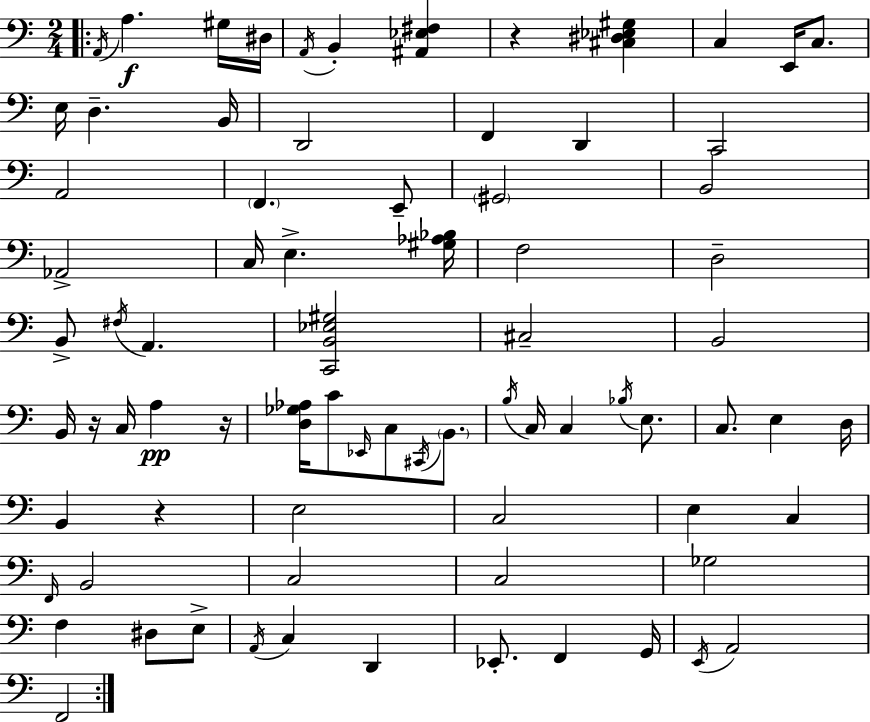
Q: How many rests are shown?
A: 4